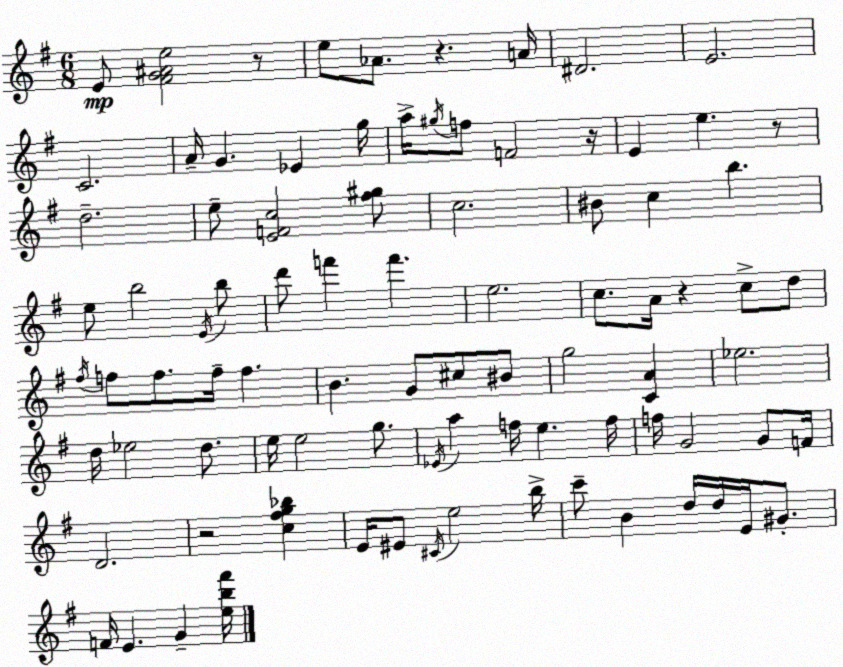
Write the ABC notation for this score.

X:1
T:
M:6/8
L:1/8
K:Em
!mp!E [FG^Ae]4 z | e _A3/2 z3 =A/2 | ^D6 | E6 |
C6 | !tenuto!A/2 G3 _E2 g/2 | !accent!a/2 {/^g/2} =f =F4 z/2 | E2 e3 z |
!tenuto!d6 | !tenuto!e [E=Fc]4 [^f^g] | c6 | ^B c2 =b3 |
e b4 {/E/2} b | d' =f'2 =f'3 | e6 | c3/2 A/2 z2 !accent!c d |
{/f/2} =f =f3/2 !tenuto!=f/2 =f3 | B3 G ^c ^B | g4 [CA]2 | _e6 |
d/2 _e4 d3/2 | e/2 e4 g3/2 | {/_E/2} a2 =f/2 =e3 =f/2 | =f/2 G4 G =F/2 |
D6 | z4 [cfg_b]2 | E/2 ^E {/^C/2} =e4 !accent!b/2 | !tenuto!c' B2 d/2 d/2 E/2 .^G3/2 |
=F/2 E3 !tenuto!G2 [eb^f']/2 |]